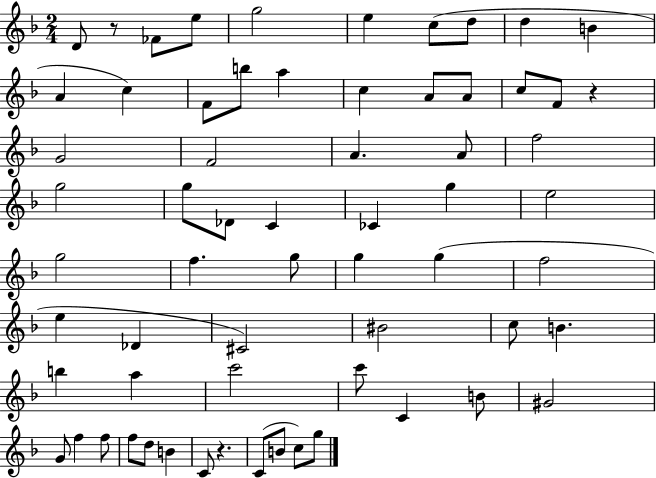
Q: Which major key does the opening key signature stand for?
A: F major